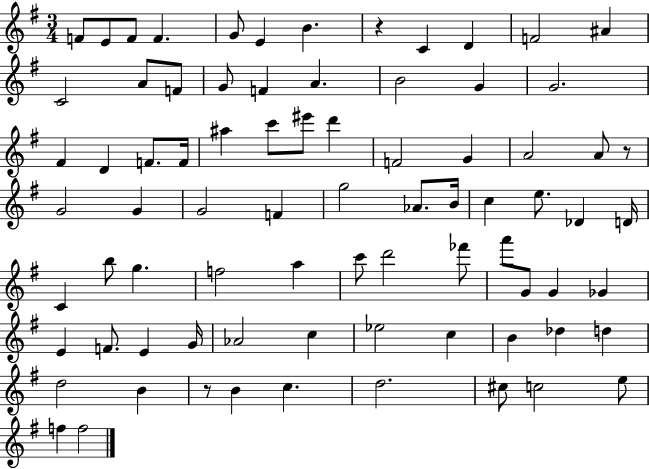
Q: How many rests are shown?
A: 3